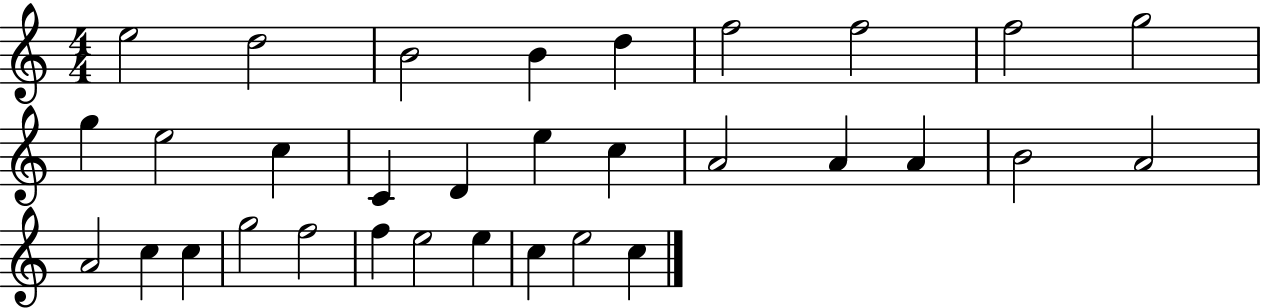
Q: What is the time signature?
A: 4/4